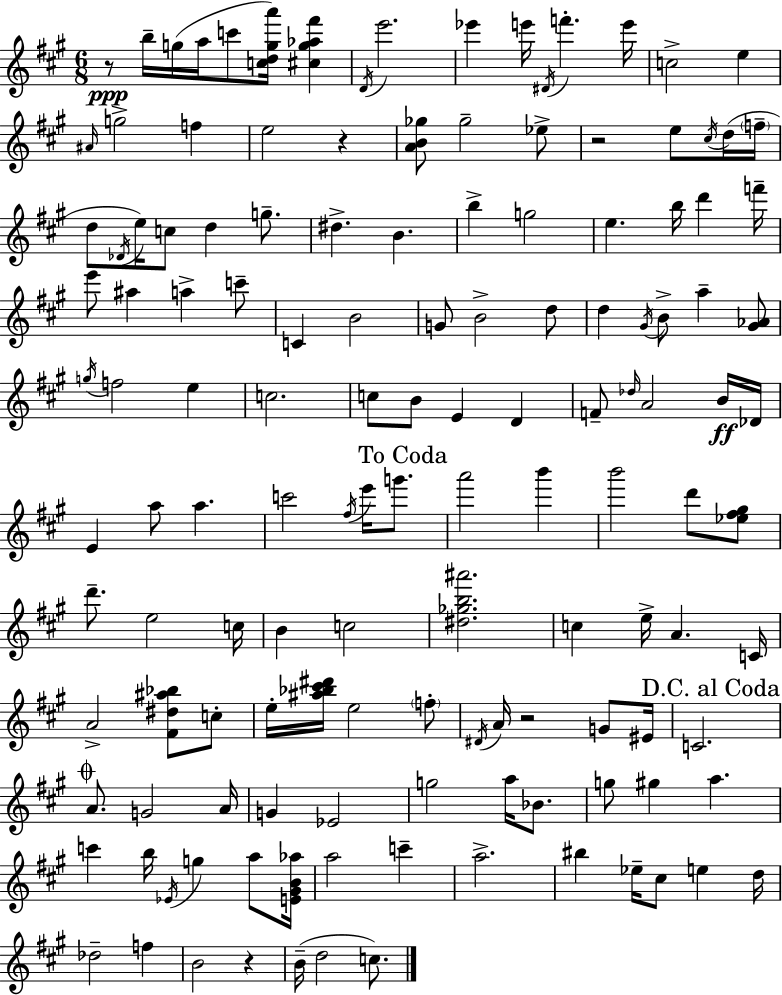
R/e B5/s G5/s A5/s C6/e [C5,D5,G5,A6]/s [C#5,G5,Ab5,F#6]/q {D4/s} E6/h. Eb6/q E6/s {D#4/s} F6/q. E6/s C5/h E5/q {A#4/s} G5/h F5/q E5/h R/q [A4,B4,Gb5]/e Gb5/h Eb5/e R/h E5/e {C#5/s} D5/s F5/s D5/e {Db4/s} E5/s C5/e D5/q G5/e. D#5/q. B4/q. B5/q G5/h E5/q. B5/s D6/q F6/s E6/e A#5/q A5/q C6/e C4/q B4/h G4/e B4/h D5/e D5/q {G#4/s} B4/e A5/q [G#4,Ab4]/e {G5/s} F5/h E5/q C5/h. C5/e B4/e E4/q D4/q F4/e {Db5/s} A4/h B4/s Db4/s E4/q A5/e A5/q. C6/h {F#5/s} E6/s G6/e. A6/h B6/q B6/h D6/e [Eb5,F#5,G#5]/e D6/e. E5/h C5/s B4/q C5/h [D#5,Gb5,B5,A#6]/h. C5/q E5/s A4/q. C4/s A4/h [F#4,D#5,A#5,Bb5]/e C5/e E5/s [A#5,Bb5,C#6,D#6]/s E5/h F5/e {D#4/s} A4/s R/h G4/e E#4/s C4/h. A4/e. G4/h A4/s G4/q Eb4/h G5/h A5/s Bb4/e. G5/e G#5/q A5/q. C6/q B5/s {Eb4/s} G5/q A5/e [E4,G#4,B4,Ab5]/s A5/h C6/q A5/h. B#5/q Eb5/s C#5/e E5/q D5/s Db5/h F5/q B4/h R/q B4/s D5/h C5/e.